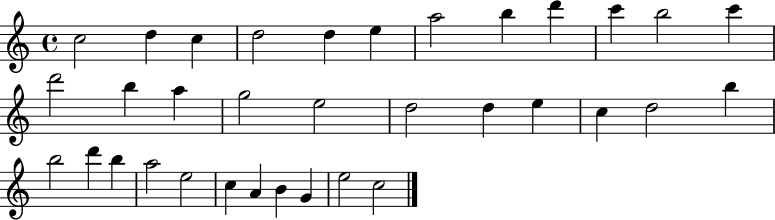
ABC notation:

X:1
T:
M:C
L:1/8
K:C
c4 d2 c2 | d4 d2 e2 | a4 b2 d'2 | c'2 b4 c'2 |
d'4 b2 a2 | g4 e4 | d4 d2 e2 | c2 d4 b2 |
b4 d'2 b2 | a4 e4 | c2 A2 B2 G2 | e4 c4 |]